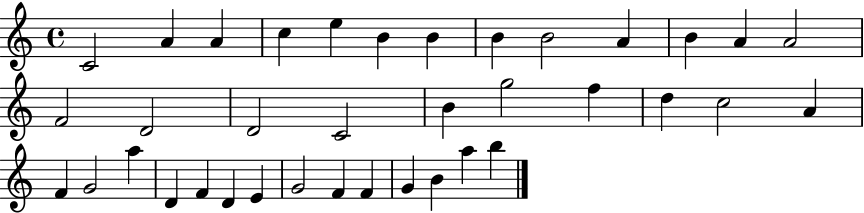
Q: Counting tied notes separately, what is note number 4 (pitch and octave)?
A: C5